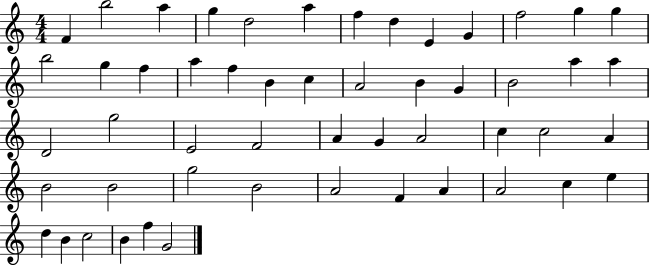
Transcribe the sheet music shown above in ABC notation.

X:1
T:
M:4/4
L:1/8
K:C
F2 b4 a2 | g2 d4 a2 | f2 d2 E2 G2 | f4 g2 g2 |
b4 g2 f2 | a2 f2 B2 c2 | A4 B2 G2 | B4 a2 a2 |
D4 g4 | E4 F4 | A2 G2 A4 | c2 c4 A2 |
B4 B4 | g4 B4 | A4 F2 A2 | A4 c2 e2 |
d2 B2 c4 | B2 f2 G4 |]